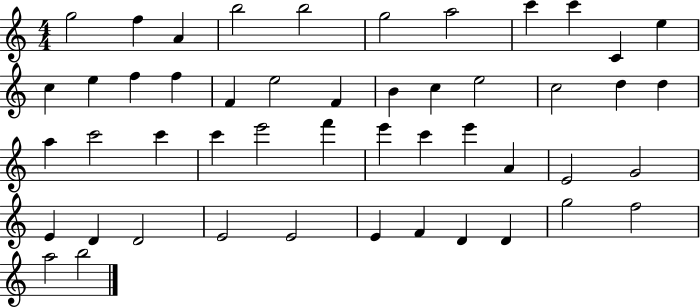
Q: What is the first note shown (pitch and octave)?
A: G5